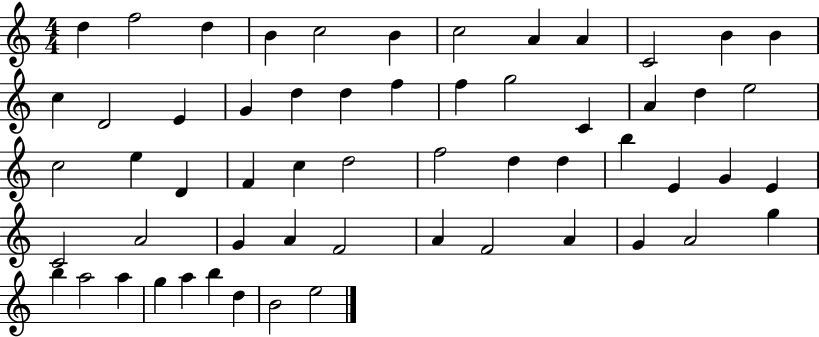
D5/q F5/h D5/q B4/q C5/h B4/q C5/h A4/q A4/q C4/h B4/q B4/q C5/q D4/h E4/q G4/q D5/q D5/q F5/q F5/q G5/h C4/q A4/q D5/q E5/h C5/h E5/q D4/q F4/q C5/q D5/h F5/h D5/q D5/q B5/q E4/q G4/q E4/q C4/h A4/h G4/q A4/q F4/h A4/q F4/h A4/q G4/q A4/h G5/q B5/q A5/h A5/q G5/q A5/q B5/q D5/q B4/h E5/h